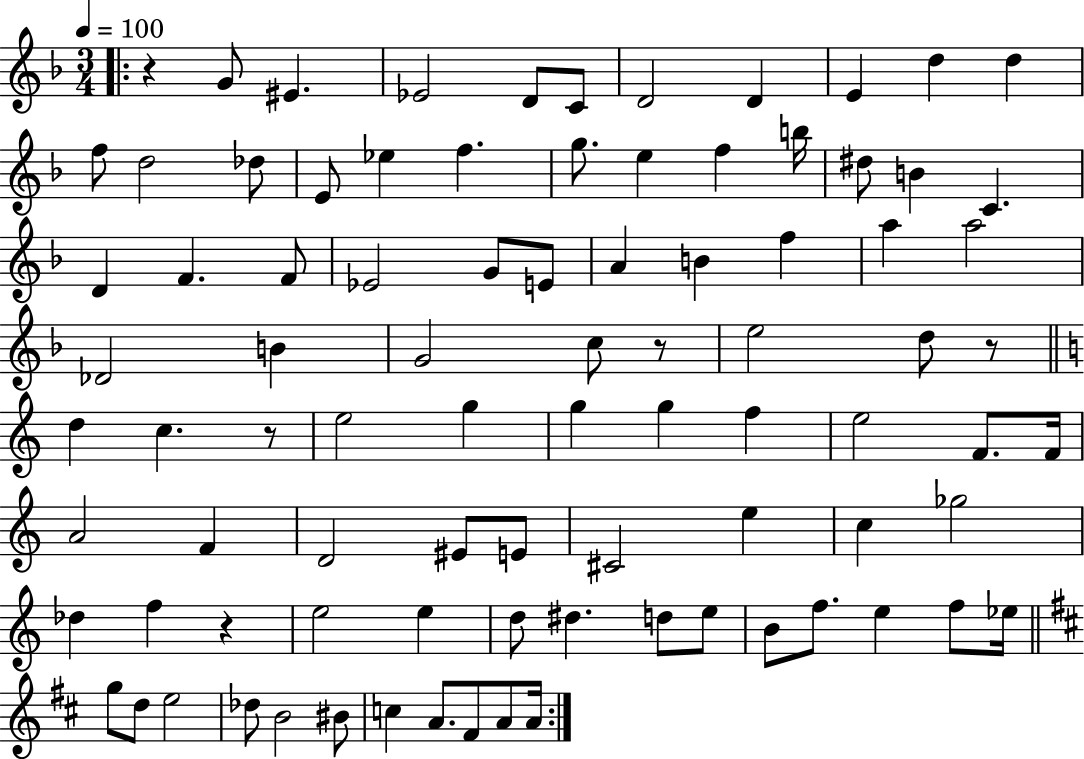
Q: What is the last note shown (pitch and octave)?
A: A4